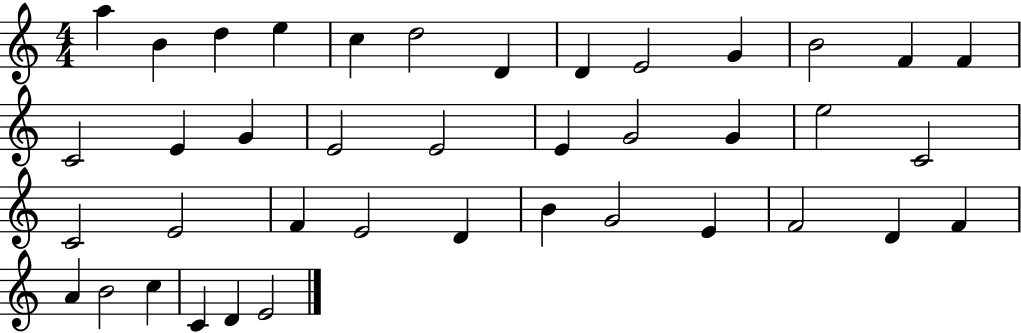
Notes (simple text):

A5/q B4/q D5/q E5/q C5/q D5/h D4/q D4/q E4/h G4/q B4/h F4/q F4/q C4/h E4/q G4/q E4/h E4/h E4/q G4/h G4/q E5/h C4/h C4/h E4/h F4/q E4/h D4/q B4/q G4/h E4/q F4/h D4/q F4/q A4/q B4/h C5/q C4/q D4/q E4/h